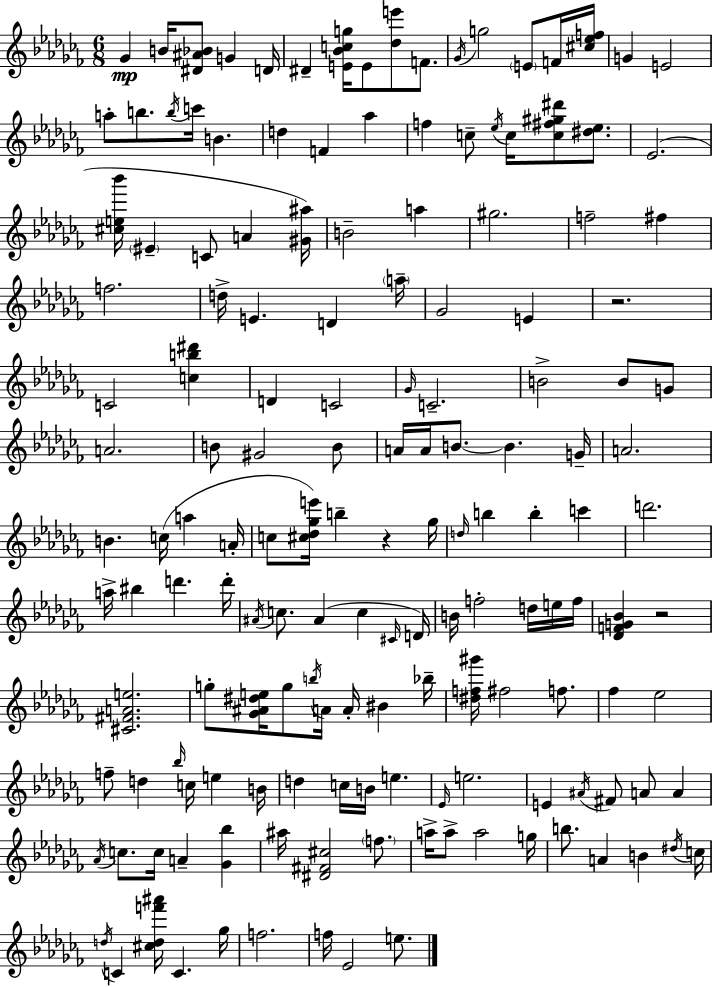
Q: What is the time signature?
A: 6/8